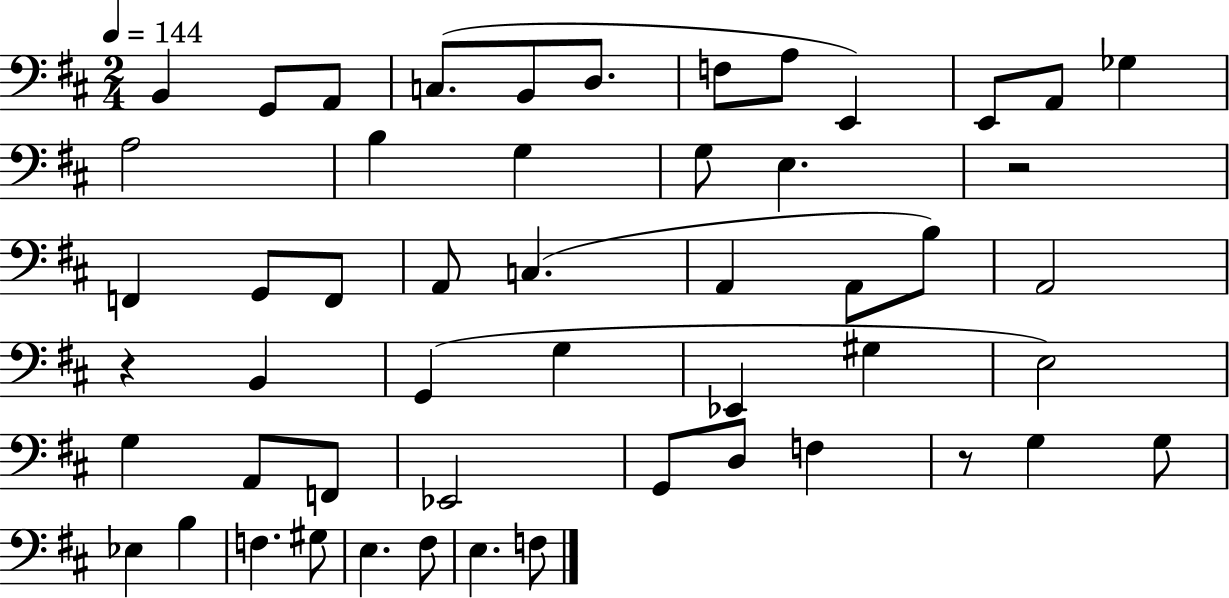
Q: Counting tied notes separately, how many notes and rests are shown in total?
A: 52